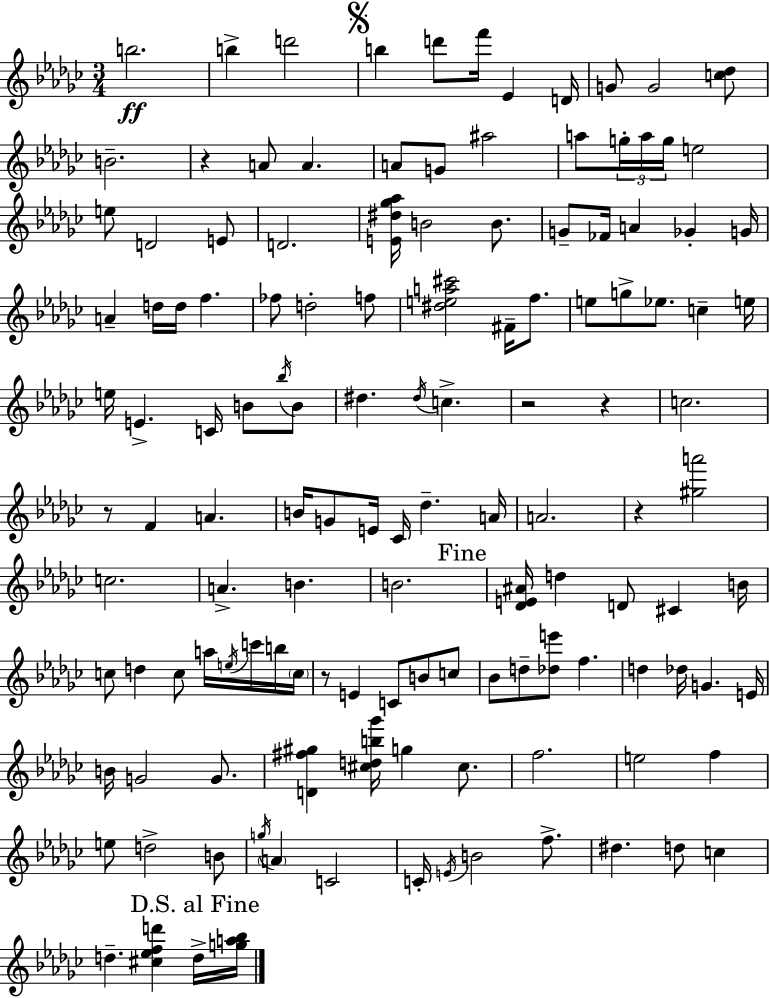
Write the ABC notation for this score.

X:1
T:
M:3/4
L:1/8
K:Ebm
!ff!=b6 | !accent!=b2 =d'4 !segno!| =b2 =d' f'/2 E2 =D/2 | =G =G4 [=cd] |
!tenuto!=B6 | z2 =A =A3 | =A =G ^a4 | =a (3.=g/2 =a/2 =g/2 =e4 |
=e =D4 =E | =D6 | [=E^dga]/2 =B4 =B3/2 | !tenuto!=G _F/2 =A2 ._G2 =G/2 |
!tenuto!=A2 =d/2 =d/2 f3 | _f .=d4 =f | [^d=e=a^c']4 !tenuto!^F/2 =f3/2 | =e !accent!=g _e3/2 !tenuto!=c2 =e/2 |
=e/2 !accent!=E3 =C/2 =B {/_b/2} =B | ^d3 {/^d/2} !accent!=c3 | z4 z2 | =c6 |
z F2 =A3 | =B/2 =G =E/2 C/2 !tenuto!d3 =A/2 | =A6 | z2 [^g=a']4 |
=c6 | !accent!=A3 =B3 | =B6 "^Fine"| [D=E^A]/2 =d2 =D ^C2 =B/2 |
=c =d2 =c =a/2 {/=e/2} =c'/2 =b/2 =c/2 | z =E2 =C =B =c | B !tenuto!=d [_d=e'] f3 | =d2 _d/2 =G3 =E/2 |
=B/2 =G4 =G3/2 | [=D^f^g]2 [^c=d=b_g']/2 =g2 ^c3/2 | f6 | =e4 f2 |
=e !accent!=d4 =B | {/=g/2} =A2 =C4 | .=C/2 {/=E/2} =B4 !accent!f3/2 | ^d3 =d =c2 |
!tenuto!=d3 [^cef=d']2 !accent!=d/2 [=g=ab]/2 "^D.S. al Fine"|]